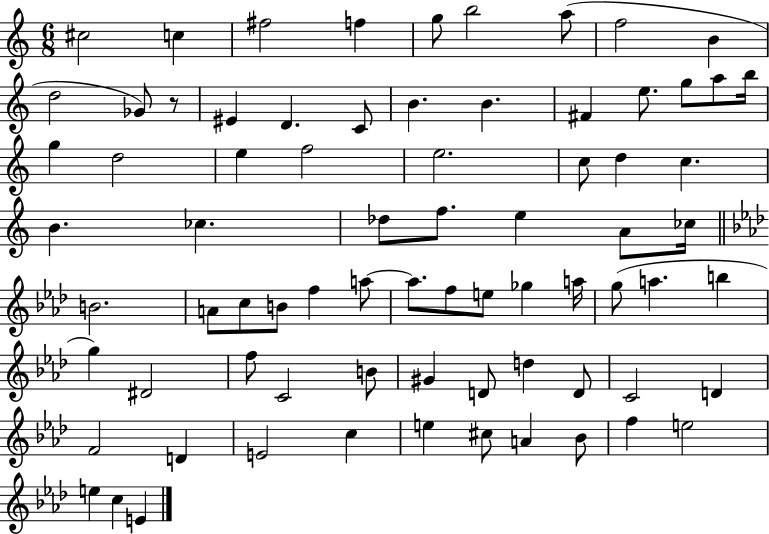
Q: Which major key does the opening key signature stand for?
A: C major